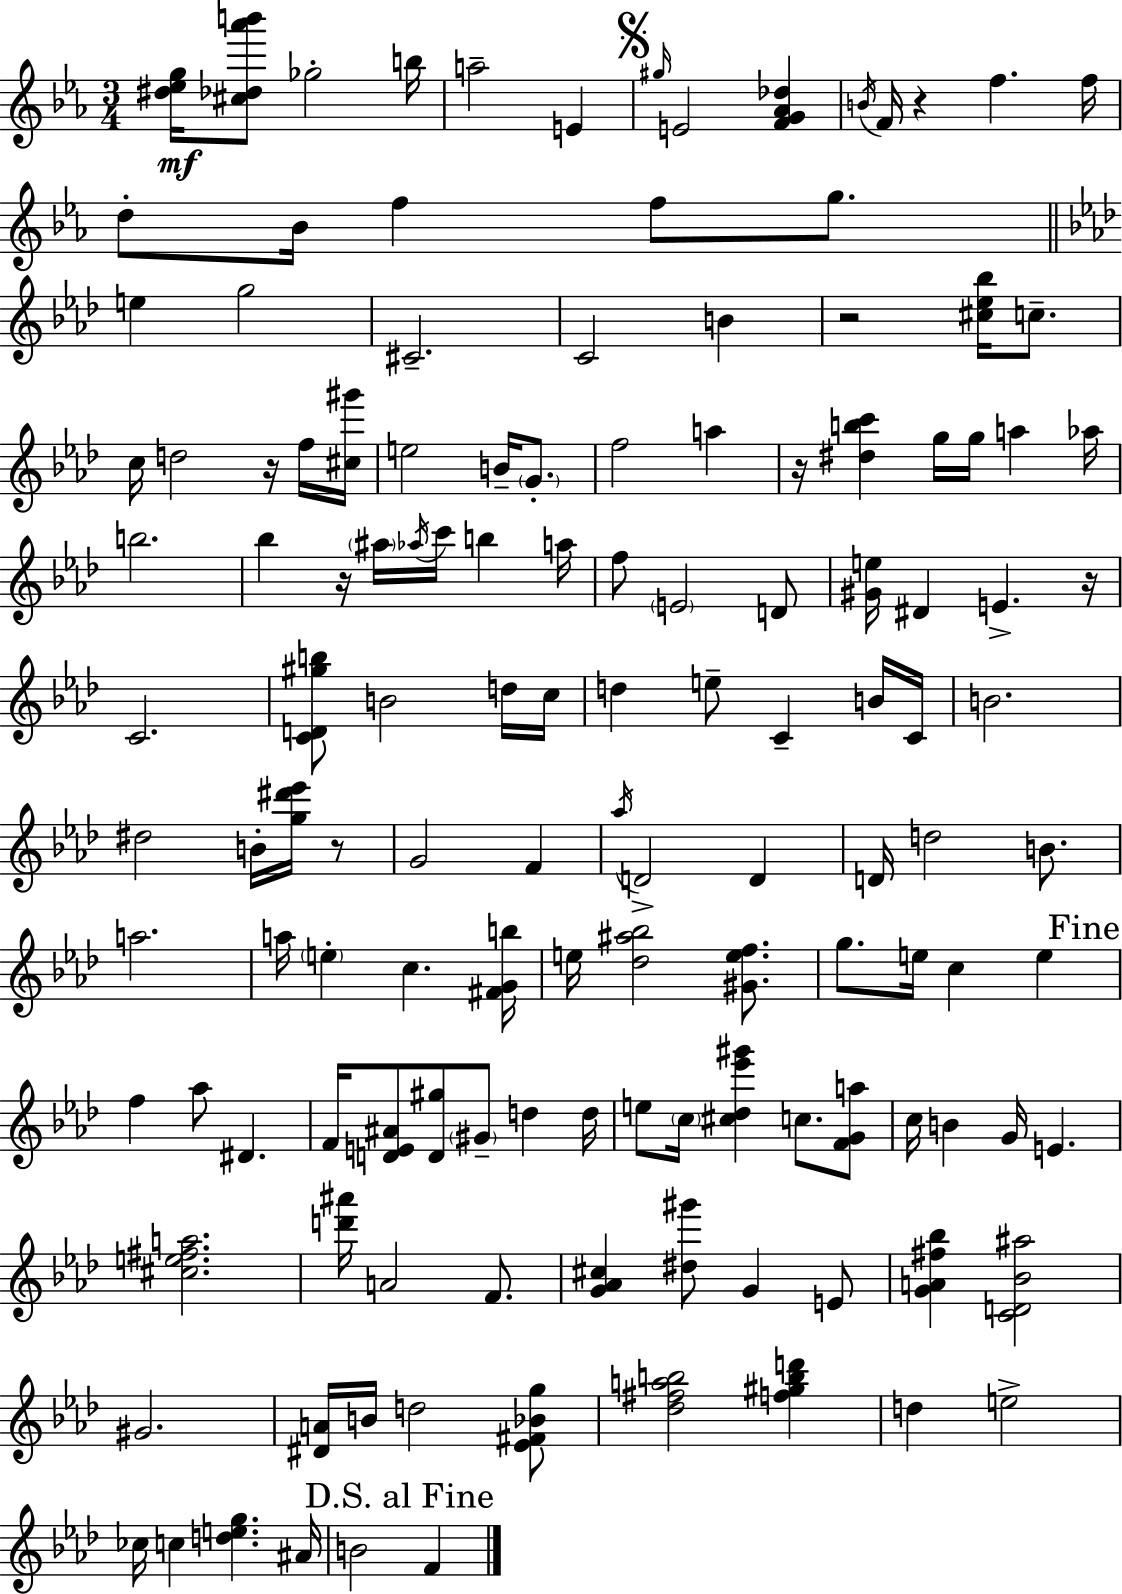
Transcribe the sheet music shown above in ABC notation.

X:1
T:
M:3/4
L:1/8
K:Cm
!mf![^deg]/2 [^c_da'=b'] ._g4 =b/2 | !tenuto!=a4 =E2 !segno!| {^g/2} =E4 [F=GA_d]2 | {/=B/2} F/2 z2 f3 f/2 |
.d B/2 f2 f g3/2 ||
K:Ab
=e2 g4 | !tenuto!^C6 | C4 =B2 | z4 [^ceb]/2 !tenuto!=c3/2 |
c/2 =d4 z/2 f/2 [^c^g']/2 | =e4 !tenuto!=B/2 .G3/2 | f4 =a2 | z/2 [^d=bc']2 g/2 g/2 =a2 _a/2 |
=b6 | b2 z/2 ^a/2 {/_a/2} c'/2 =b2 =a/2 | f =E4 =D | [^G=e]/2 ^D2 !accent!=E3 z/2 |
C6 | [C=D^g=b] =B4 =d/2 c/2 | =d2 !tenuto!=e !tenuto!C2 =B/2 C/2 | =B6 |
^d4 .=B/2 [g^d'e']/2 z | G4 F2 | {/a/2} !accent!=D4 =D2 | =D/2 =d4 =B3/2 |
=a6 | =a/2 .=e2 c3 [^FG=b]/2 | =e/2 [d^ab]4 [^G=ef]3/2 | g3/2 =e/2 c2 =e2 "^Fine"|
f2 a ^D3 | F/2 [=D=E^A] [=D^g] !tenuto!^G =d2 =d/2 | =e c/2 [^cd_e'^g']2 =c3/2 [F=G=a] | c/2 =B2 G/2 =E3 |
[^c=e^f=a]6 | [=d'^a']/2 =A4 F3/2 | [GA^c]2 [^d^g'] =G2 =E | [G=A^fb]2 [C=DB^a]4 |
^G6 | [^D=A]/2 =B/2 =d4 [E^F_Bg] | [d^f=a=b]4 [=f^g=b=d']2 | =d2 !accent!=e4 |
_c/2 =c2 [=d=eg]3 ^A/2 | =B4 F2 "^D.S. al Fine"|]